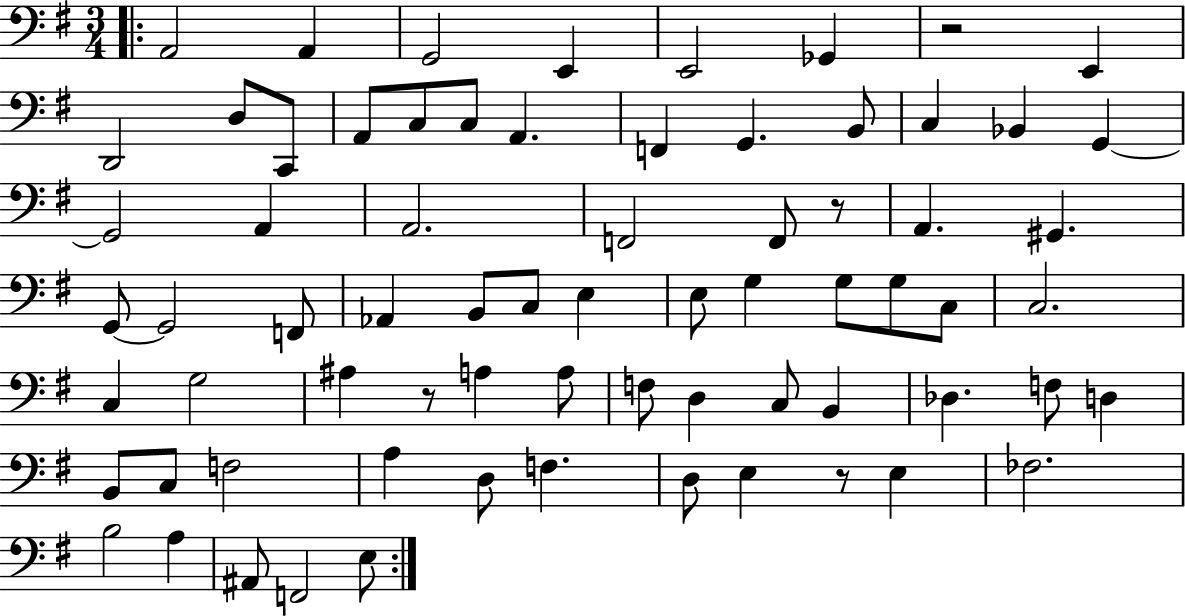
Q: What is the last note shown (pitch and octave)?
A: E3